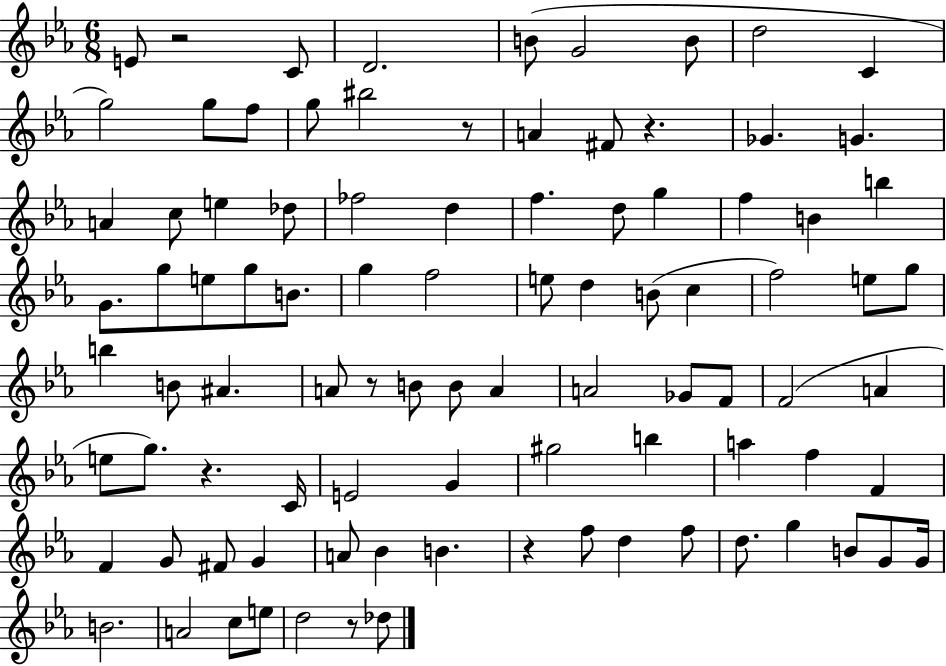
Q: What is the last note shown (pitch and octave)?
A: Db5